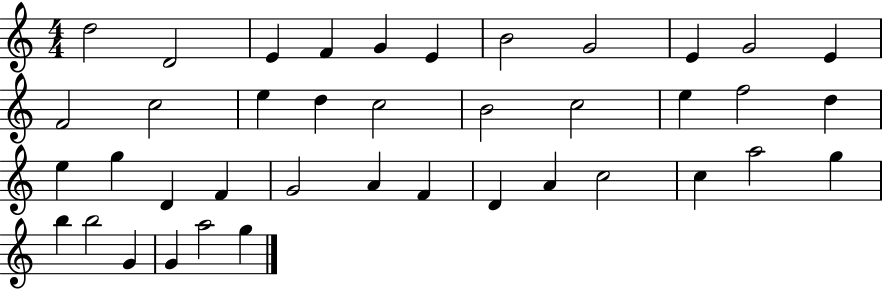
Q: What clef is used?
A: treble